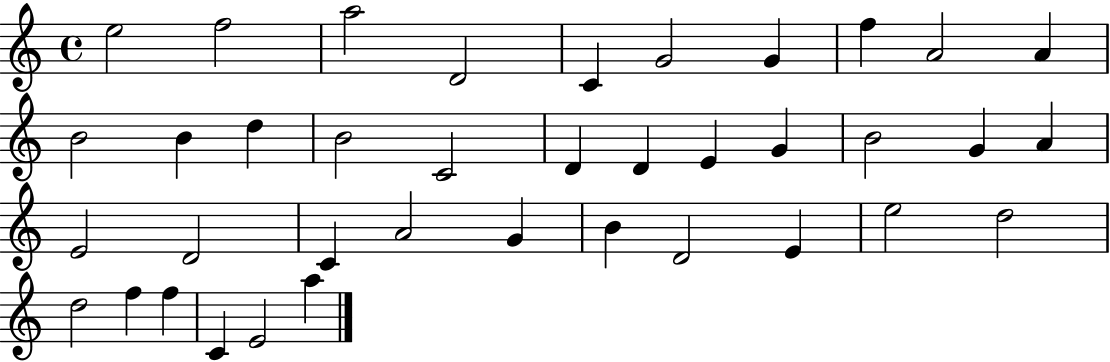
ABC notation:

X:1
T:
M:C
L:1/8
K:C
e4 f4 | a4 D4 | C2 G4 G2 | f2 A4 A2 |
B4 B2 d2 | B4 C4 | D2 D2 E2 G2 | B4 G2 A2 |
E4 D4 | C2 A4 G2 | B2 D4 E2 | e4 d4 |
d4 f2 f2 | C2 E4 a2 |]